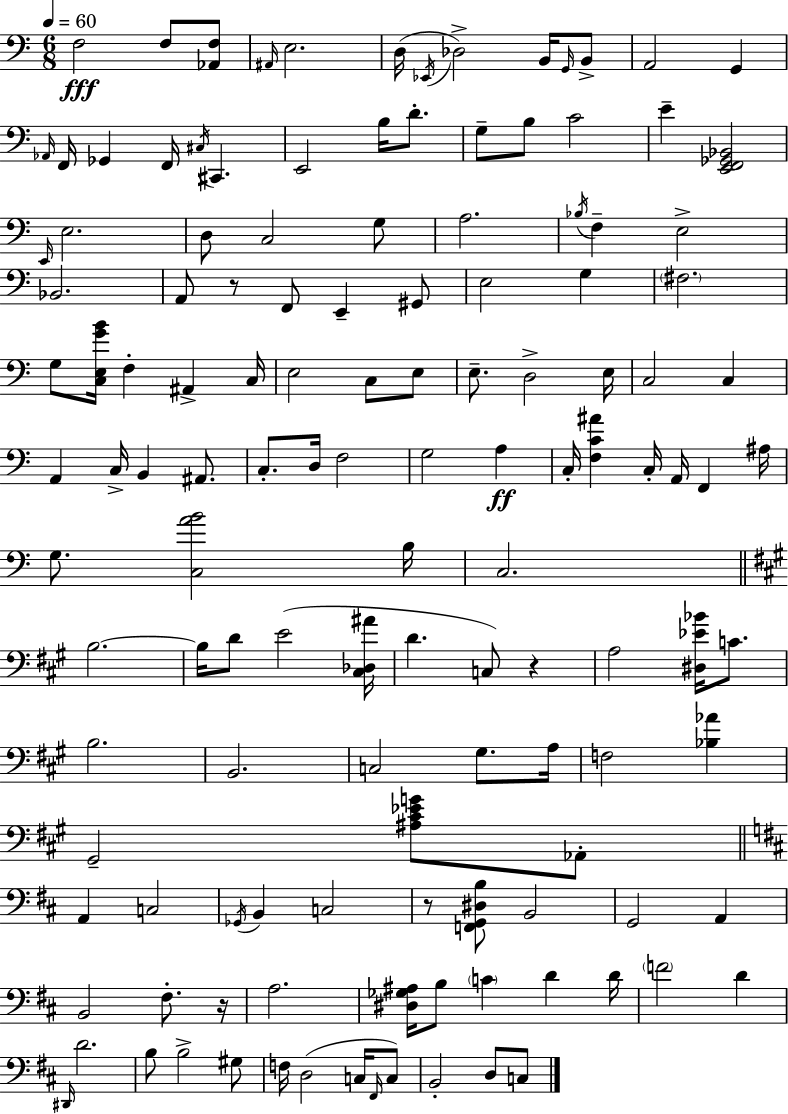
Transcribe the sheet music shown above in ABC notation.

X:1
T:
M:6/8
L:1/8
Q:1/4=60
K:C clef=bass
!fff!F,4 F, [_A,,F,] | {^A,,/2} E,6 | (D,/2 {/_E,,/2} !accent!_D,4) B,,/2 {G,,/2} !accent!B,, | A,,4 G,,2 |
{_A,,/2} F,,/2 _G,,2 F,,/2 {/^C,/2} ^C,,3 | E,,4 B,/2 .D3/2 | !tenuto!G, B, C4 | !tenuto!E2 [E,,F,,_G,,_B,,]4 |
{E,,/2} E,6 | D, C,4 G, | A,6 | {/_B,/2} !tenuto!F,2 !accent!E,4 |
_B,,6 | A,, z F,, !tenuto!E,,2 ^G,, | E,4 G,2 | ^F,6 |
G, [C,E,GB]/2 .F,2 !accent!^A,,2 C,/2 | E,4 C, E, | !tenuto!E,3/2 !accent!D,4 E,/2 | C,4 C,2 |
A,,2 !accent!C,/2 B,,2 ^A,,3/2 | .C,3/2 D,/2 F,4 | G,4 !ff!A,2 | .C,/2 [F,C^A]2 .C,/2 =A,,/2 F,,2 ^A,/2 |
G,3/2 [C,AB]4 B,/2 | C,6 ||
K:A clef=bass
B,6- | B,/2 D (E4 [C,_D,^A]/2 | D3 =C,) z2 | A,4 [^D,_E_B]/2 =C3/2 |
B,6 | B,,6 | =C,4 G,3/2 A,/2 | =F,4 [_B,_A]2 |
!tenuto!G,,4 [^A,C_E=G] ._A,, ||
K:D clef=bass
A,,2 =C,4 | {/_G,,/2} B,,2 =C,4 | z [=F,,G,,^D,B,] B,,4 | G,,4 A,,2 |
B,,4 .F,3/2 z/2 | A,6 | [^D,_G,^A,]/2 B, =C2 =D2 =D/2 | =F4 D2 |
{^D,,/2} =D6 | B, !accent!B,4 ^G, | =F,/2 (D,4 =C,/2 {^F,,/2} =C,) | .B,,4 D, =C, |]